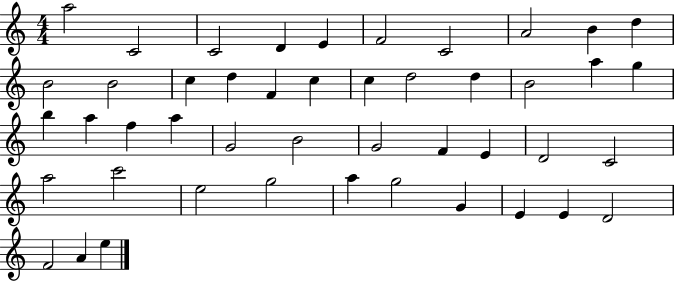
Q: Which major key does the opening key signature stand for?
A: C major